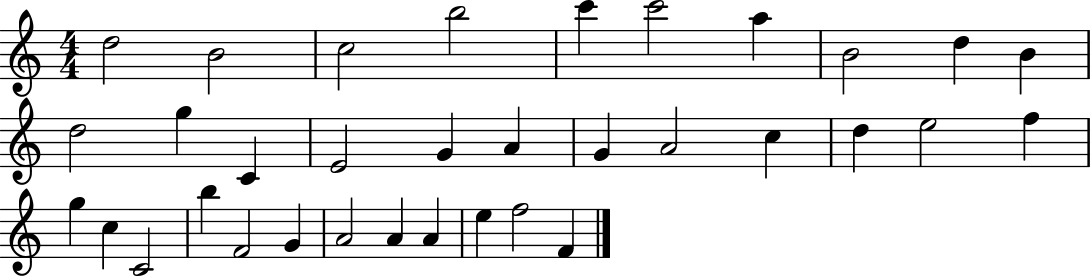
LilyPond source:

{
  \clef treble
  \numericTimeSignature
  \time 4/4
  \key c \major
  d''2 b'2 | c''2 b''2 | c'''4 c'''2 a''4 | b'2 d''4 b'4 | \break d''2 g''4 c'4 | e'2 g'4 a'4 | g'4 a'2 c''4 | d''4 e''2 f''4 | \break g''4 c''4 c'2 | b''4 f'2 g'4 | a'2 a'4 a'4 | e''4 f''2 f'4 | \break \bar "|."
}